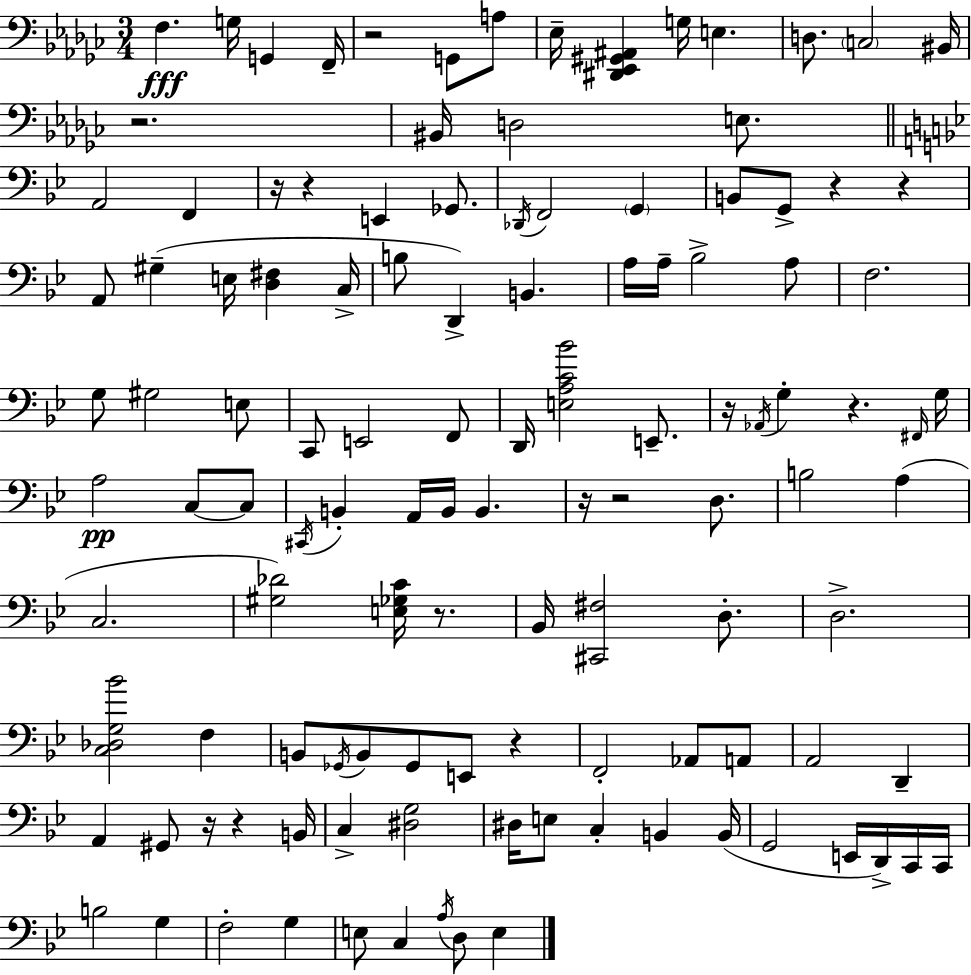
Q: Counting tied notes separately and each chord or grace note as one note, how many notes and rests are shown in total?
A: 119